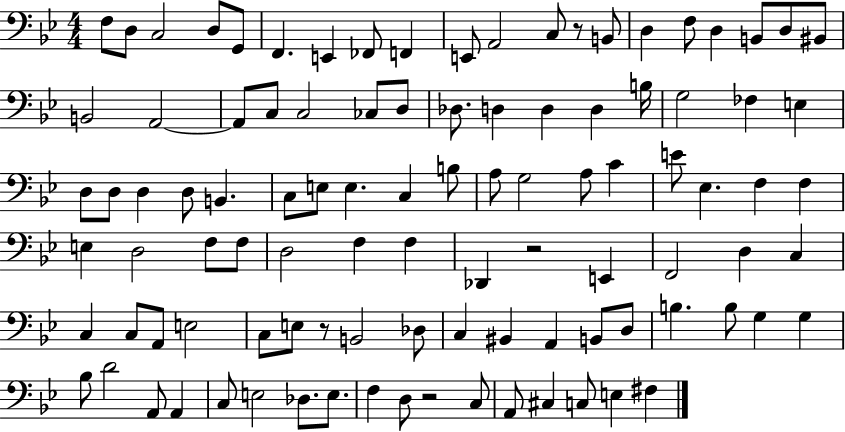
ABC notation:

X:1
T:
M:4/4
L:1/8
K:Bb clef=bass
F, D, C,4 D, G,, | F,,3 =E,,2 _F,, =F,,2 | =E,, A,,4 C, z =B,, | D,2 F, D,2 =B,, D, ^B,, |
=B,,4 A,,4- | A,, C, C,4 _C, D, | _D,3/2 =D,2 =D,2 =D,2 =B,/2 | G,4 _F,2 =E,2 |
D, D, D,2 D, =B,,3 | C, =E, =E,3 C,2 =B, | A, G,4 A, C2 | =E _E,3 F,2 F,2 |
=E,2 D,4 F, F, | D,4 F,2 F,2 | _D,,2 z4 =E,,2 | F,,4 D,2 C,2 |
C,2 C, A,, =E,4 | C, =E, z =B,,4 _D, | C,2 ^B,,2 A,,2 =B,, D, | =B,3 =B, G,2 G,2 |
B, D4 A,, A,,2 | C, =E,4 _D,3/2 =E,3/2 | F,2 D, z4 C, | A,, ^C,2 =C, =E,2 ^F,2 |]